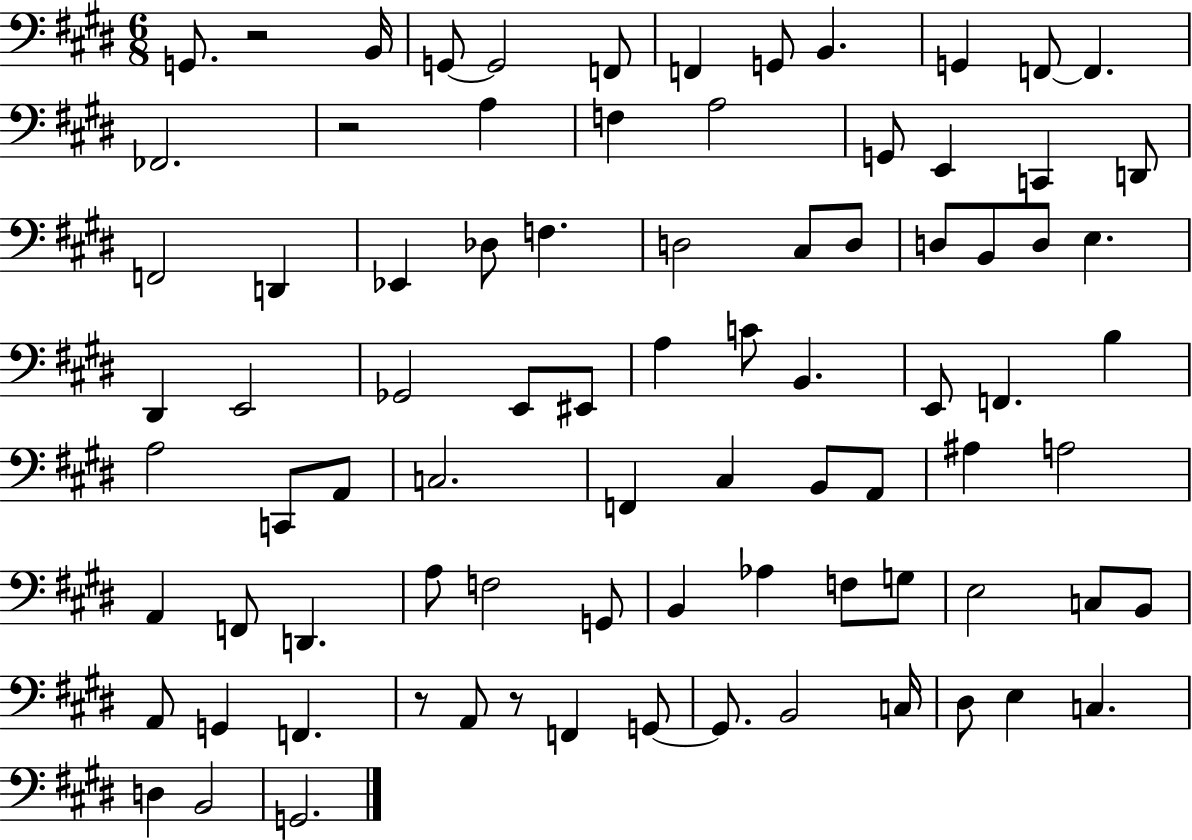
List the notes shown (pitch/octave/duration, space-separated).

G2/e. R/h B2/s G2/e G2/h F2/e F2/q G2/e B2/q. G2/q F2/e F2/q. Fb2/h. R/h A3/q F3/q A3/h G2/e E2/q C2/q D2/e F2/h D2/q Eb2/q Db3/e F3/q. D3/h C#3/e D3/e D3/e B2/e D3/e E3/q. D#2/q E2/h Gb2/h E2/e E#2/e A3/q C4/e B2/q. E2/e F2/q. B3/q A3/h C2/e A2/e C3/h. F2/q C#3/q B2/e A2/e A#3/q A3/h A2/q F2/e D2/q. A3/e F3/h G2/e B2/q Ab3/q F3/e G3/e E3/h C3/e B2/e A2/e G2/q F2/q. R/e A2/e R/e F2/q G2/e G2/e. B2/h C3/s D#3/e E3/q C3/q. D3/q B2/h G2/h.